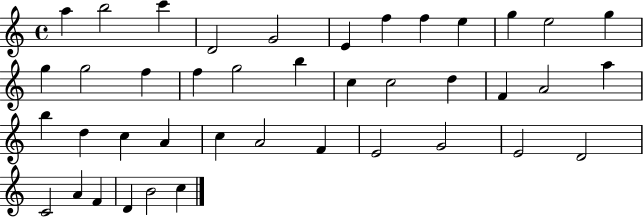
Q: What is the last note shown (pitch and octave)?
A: C5